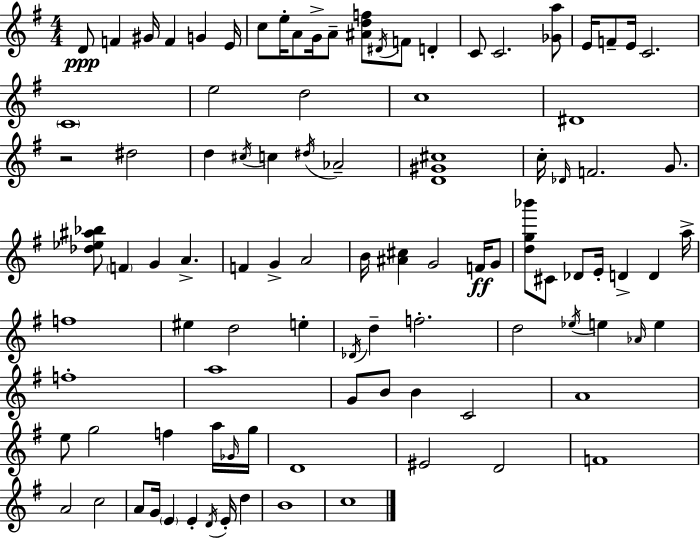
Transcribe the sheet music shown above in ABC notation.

X:1
T:
M:4/4
L:1/8
K:G
!ppp!D =F2 ^G/2 =F2 =G2 E/2 | c .e/2 A !accent!G/2 !tenuto!A [^Ad=f] {/^D/2} =F .=D2 | C C6 [_Ga] | E/2 !tenuto!=F E/2 C6 |
C8 | e4 d4 | c8 | ^D8 |
z4 ^d4 | d2 {/^c/2} =c2 {/^d/2} !tenuto!_A4 | [D^G^c]8 | .c/2 {_D/2} =F6 G3/2 |
[_d_e^a_b] =F2 G2 !accent!=A3 | =F2 !accent!G2 A4 | B/2 [^A^c]2 G4 !ff!=F/2 G | [dg_b'] ^C _D .E/2 !accent!=D2 =D2 !accent!a/2 |
=f8 | ^e2 d4 .=e2 | {/_D/2} !tenuto!=d2 .=f6 | d4 {/_e/2} =e2 {_A/2} =e2 |
.=f8 | a8 | G B B2 C4 | A8 |
e g4 =f2 a/2 {_G/2} =g/2 | D8 | ^E4 D4 | =F8 |
A4 c4 | A G/2 E2 .E2 {/D/2} .E/2 d2 | B8 | c8 |]